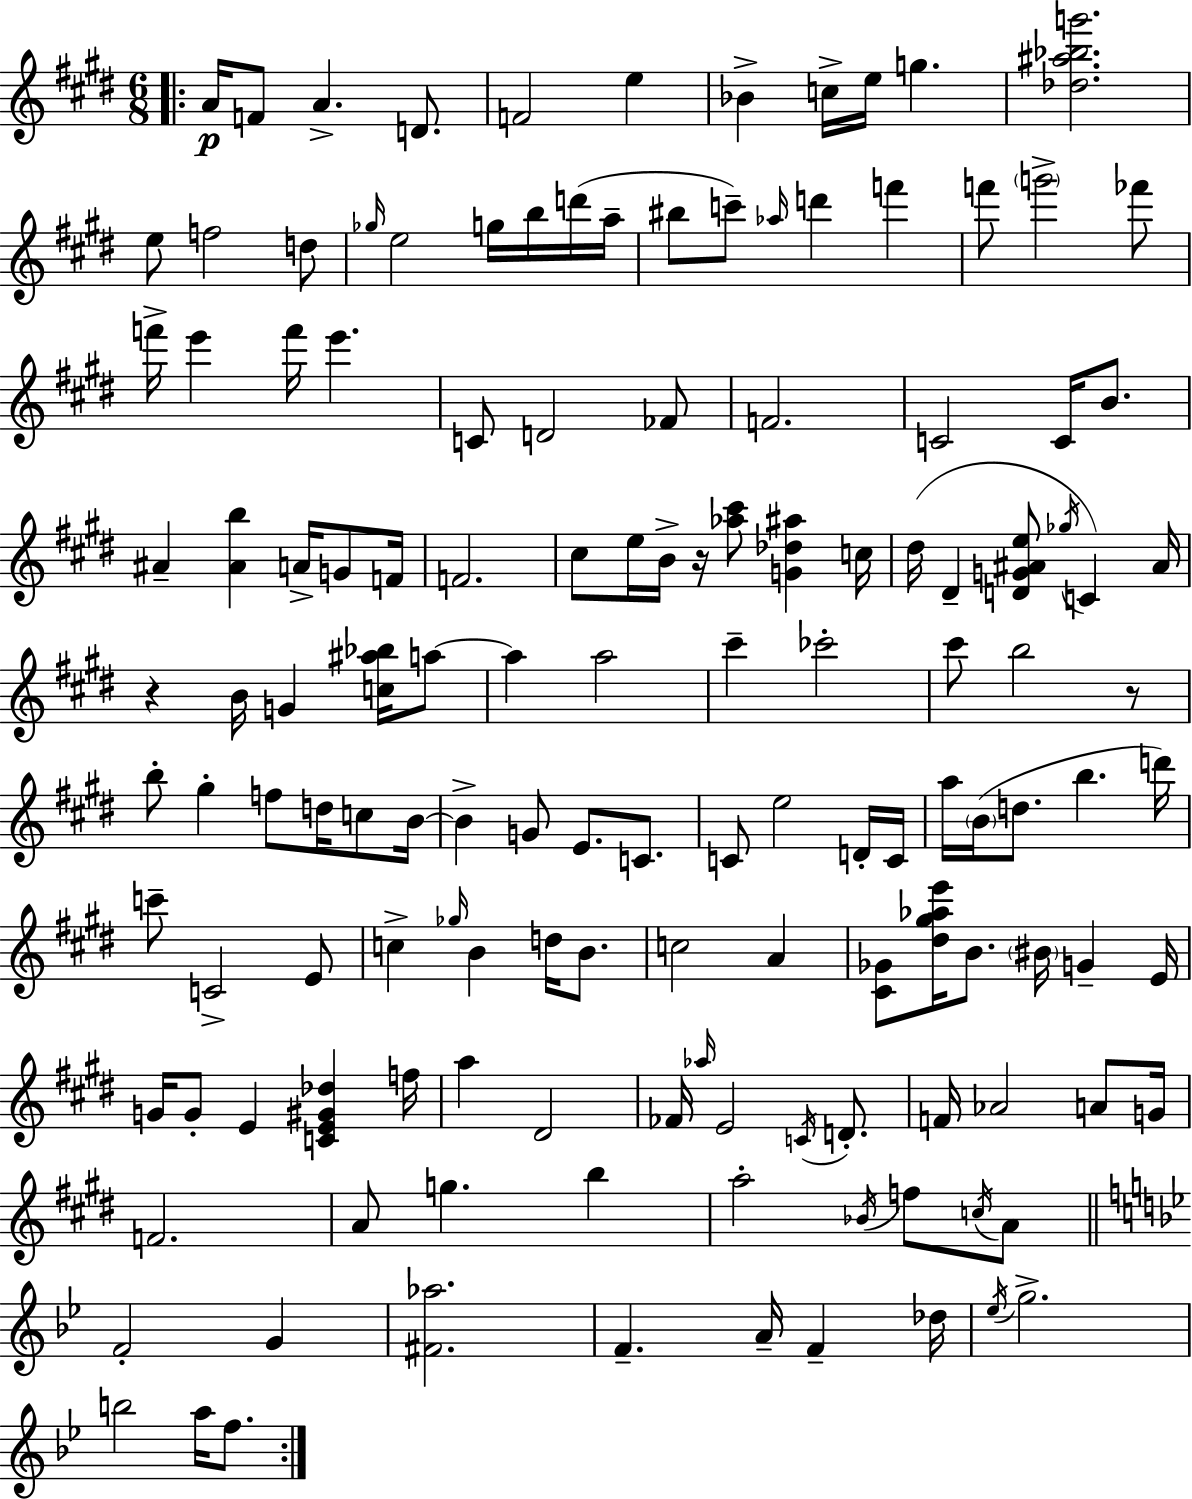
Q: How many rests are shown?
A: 3